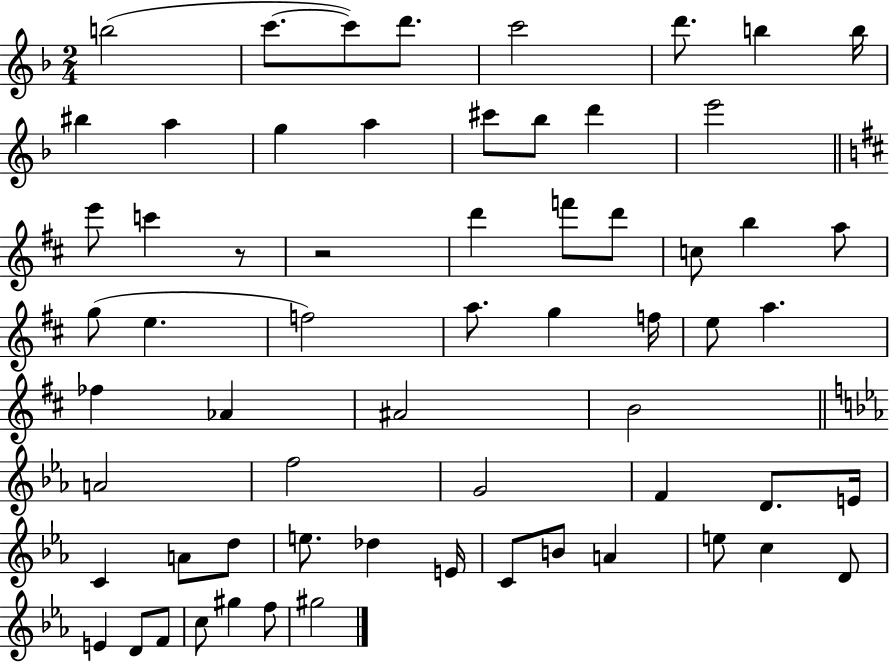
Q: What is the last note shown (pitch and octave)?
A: G#5